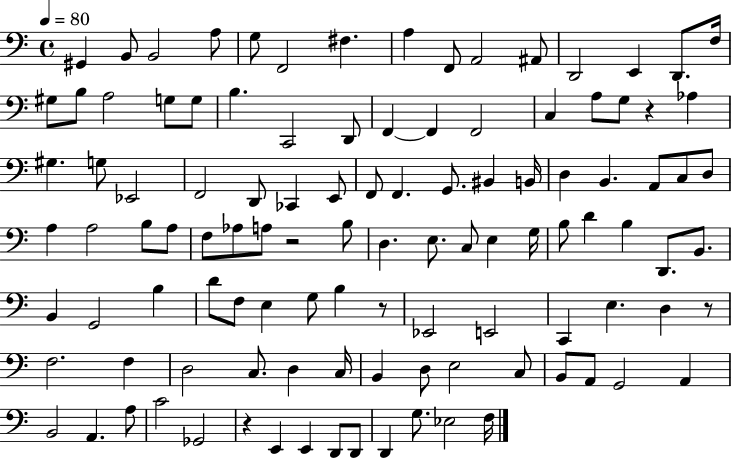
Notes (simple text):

G#2/q B2/e B2/h A3/e G3/e F2/h F#3/q. A3/q F2/e A2/h A#2/e D2/h E2/q D2/e. F3/s G#3/e B3/e A3/h G3/e G3/e B3/q. C2/h D2/e F2/q F2/q F2/h C3/q A3/e G3/e R/q Ab3/q G#3/q. G3/e Eb2/h F2/h D2/e Cb2/q E2/e F2/e F2/q. G2/e. B#2/q B2/s D3/q B2/q. A2/e C3/e D3/e A3/q A3/h B3/e A3/e F3/e Ab3/e A3/e R/h B3/e D3/q. E3/e. C3/e E3/q G3/s B3/e D4/q B3/q D2/e. B2/e. B2/q G2/h B3/q D4/e F3/e E3/q G3/e B3/q R/e Eb2/h E2/h C2/q E3/q. D3/q R/e F3/h. F3/q D3/h C3/e. D3/q C3/s B2/q D3/e E3/h C3/e B2/e A2/e G2/h A2/q B2/h A2/q. A3/e C4/h Gb2/h R/q E2/q E2/q D2/e D2/e D2/q G3/e. Eb3/h F3/s